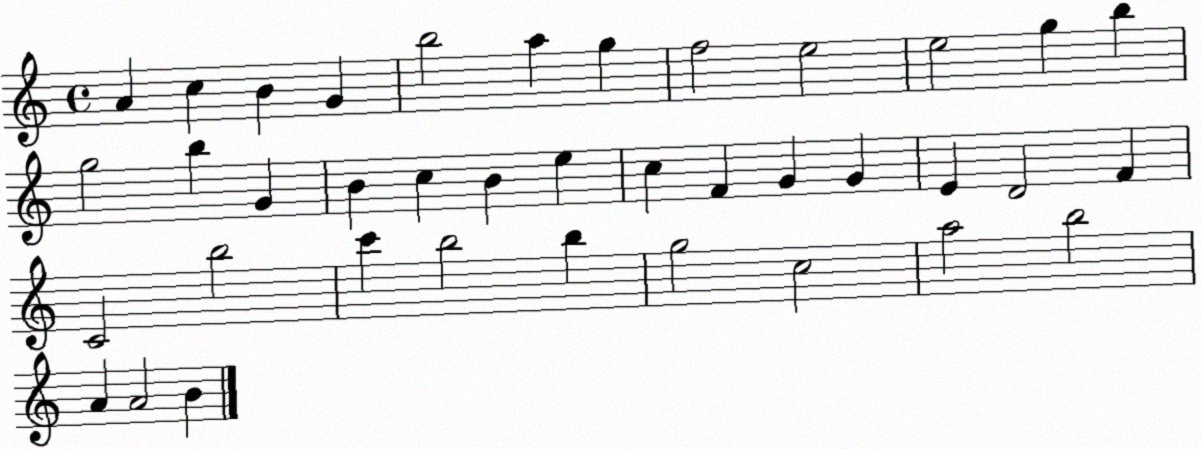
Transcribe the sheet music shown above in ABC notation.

X:1
T:
M:C
L:1/8
K:C
A2 c2 B2 G2 | b4 a2 g2 | f4 e4 | e4 g2 b2 |
g4 b2 G2 | B2 c2 B2 e2 | c2 F2 G2 G2 | E2 D4 F2 |
C4 b4 | c'2 b4 b2 | g4 c4 | a4 b4 |
A2 A4 B2 |]